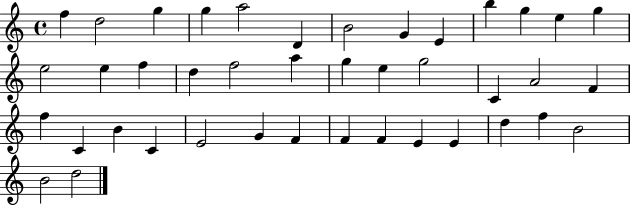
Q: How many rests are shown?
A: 0